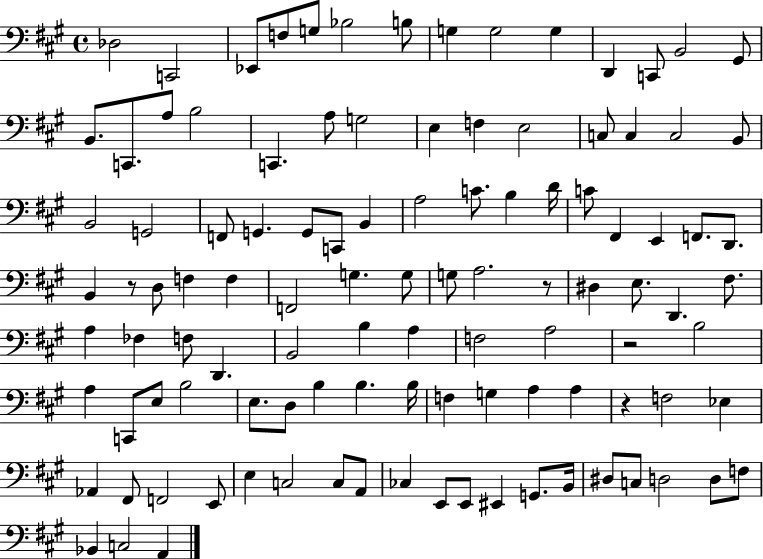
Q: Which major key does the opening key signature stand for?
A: A major